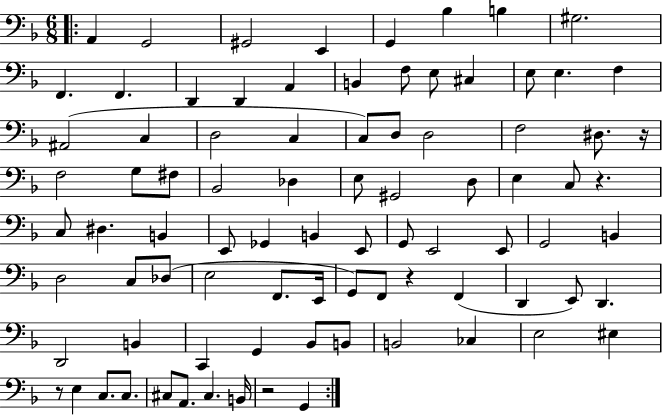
{
  \clef bass
  \numericTimeSignature
  \time 6/8
  \key f \major
  \repeat volta 2 { \bar ".|:" a,4 g,2 | gis,2 e,4 | g,4 bes4 b4 | gis2. | \break f,4. f,4. | d,4 d,4 a,4 | b,4 f8 e8 cis4 | e8 e4. f4 | \break ais,2( c4 | d2 c4 | c8) d8 d2 | f2 dis8. r16 | \break f2 g8 fis8 | bes,2 des4 | e8 gis,2 d8 | e4 c8 r4. | \break c8 dis4. b,4 | e,8 ges,4 b,4 e,8 | g,8 e,2 e,8 | g,2 b,4 | \break d2 c8 des8( | e2 f,8. e,16 | g,8) f,8 r4 f,4( | d,4 e,8) d,4. | \break d,2 b,4 | c,4 g,4 bes,8 b,8 | b,2 ces4 | e2 eis4 | \break r8 e4 c8. c8. | cis8 a,8. cis4. b,16 | r2 g,4 | }
}